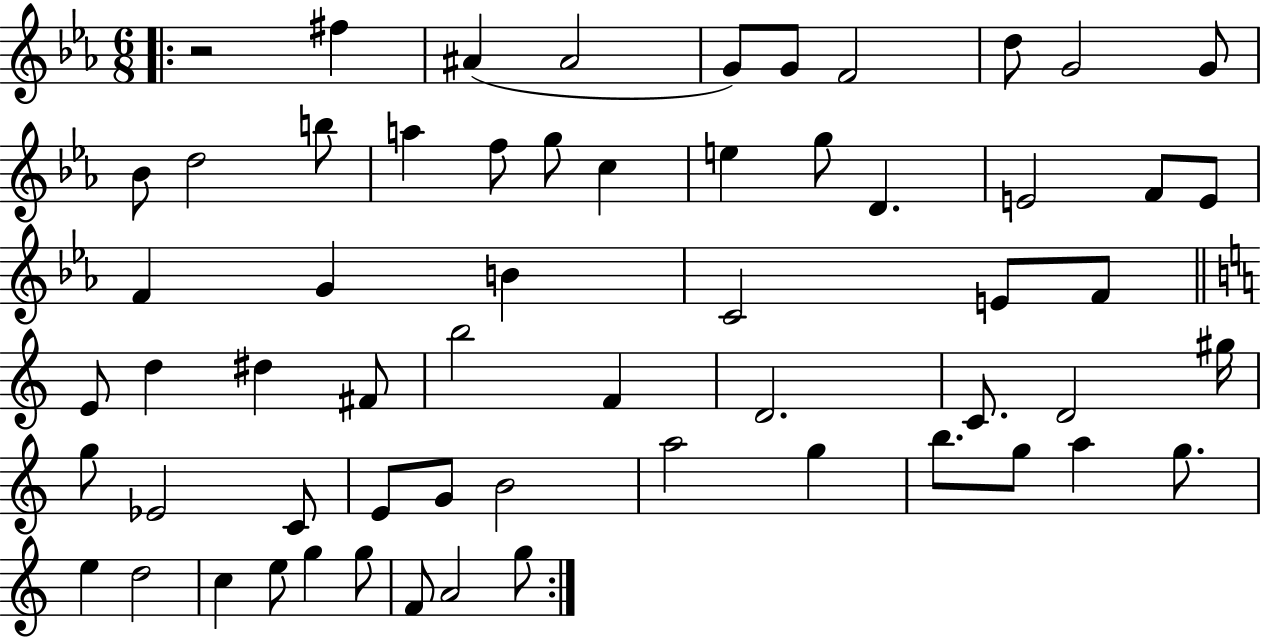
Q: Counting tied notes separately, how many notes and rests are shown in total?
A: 60